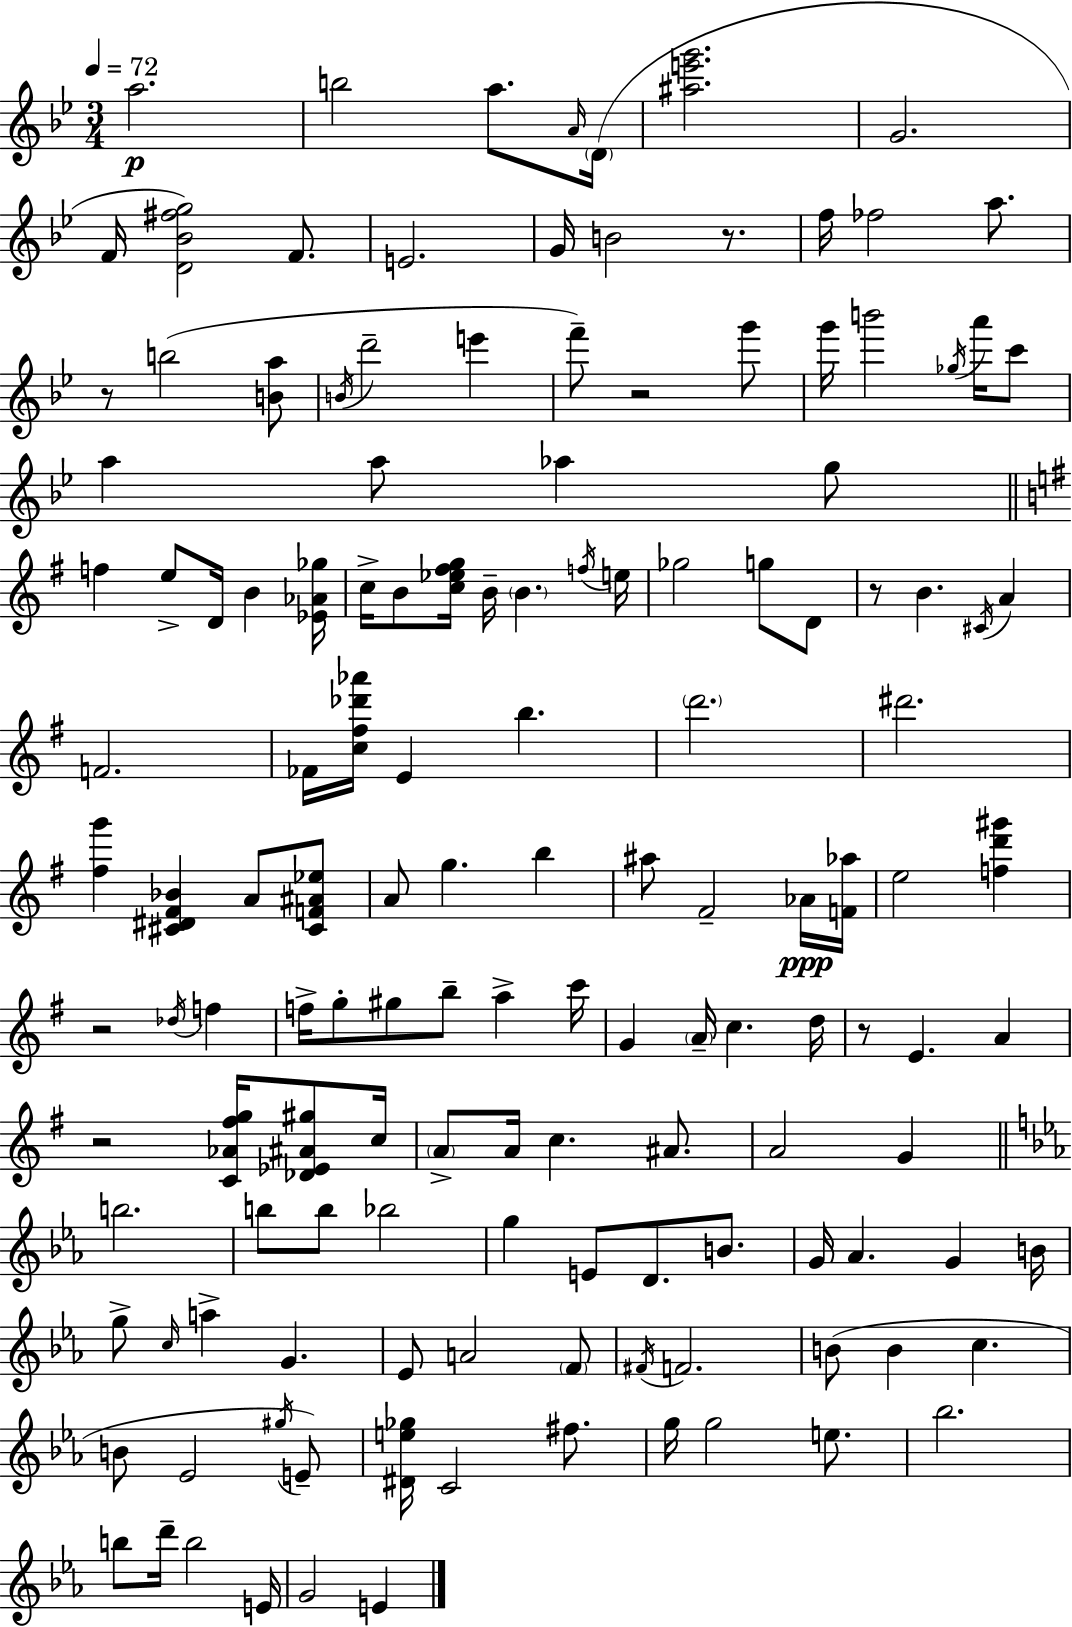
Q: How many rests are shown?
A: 7